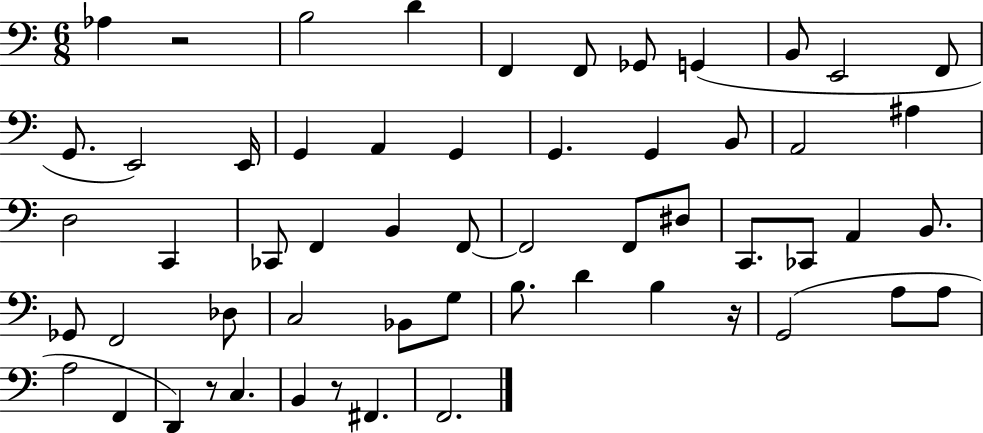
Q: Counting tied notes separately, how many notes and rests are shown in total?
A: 57